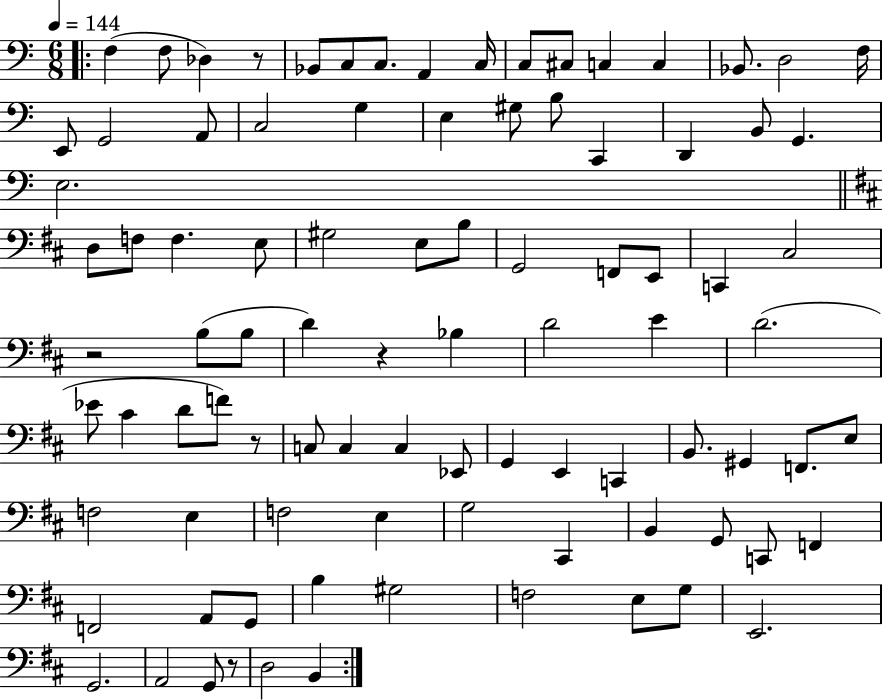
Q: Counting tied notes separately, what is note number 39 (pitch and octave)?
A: C2